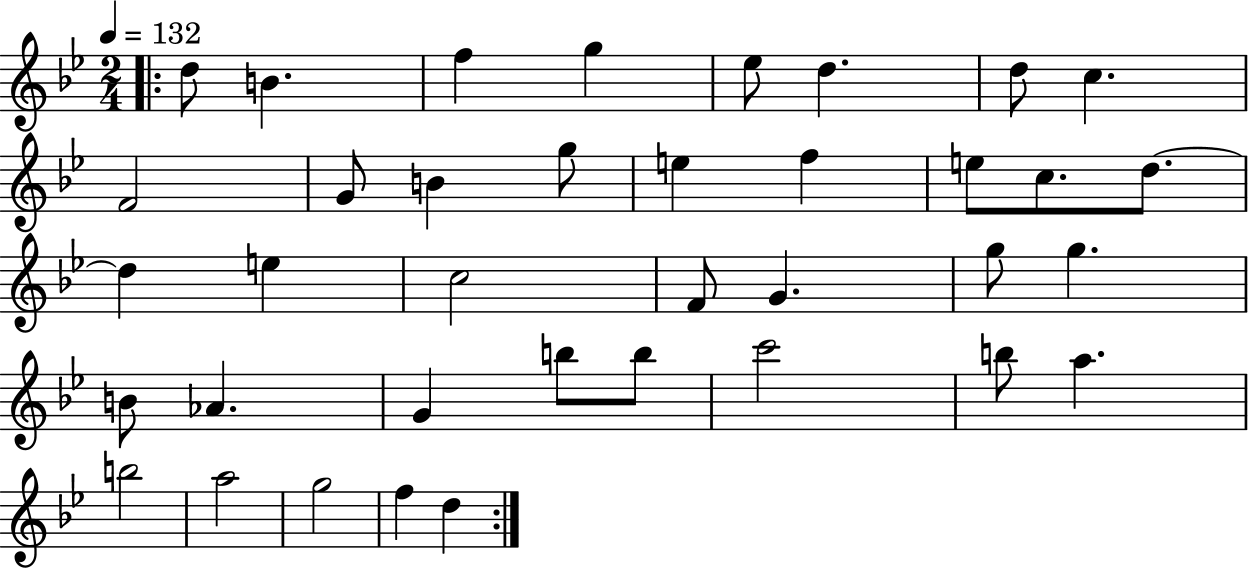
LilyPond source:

{
  \clef treble
  \numericTimeSignature
  \time 2/4
  \key bes \major
  \tempo 4 = 132
  \repeat volta 2 { \bar ".|:" d''8 b'4. | f''4 g''4 | ees''8 d''4. | d''8 c''4. | \break f'2 | g'8 b'4 g''8 | e''4 f''4 | e''8 c''8. d''8.~ | \break d''4 e''4 | c''2 | f'8 g'4. | g''8 g''4. | \break b'8 aes'4. | g'4 b''8 b''8 | c'''2 | b''8 a''4. | \break b''2 | a''2 | g''2 | f''4 d''4 | \break }
}